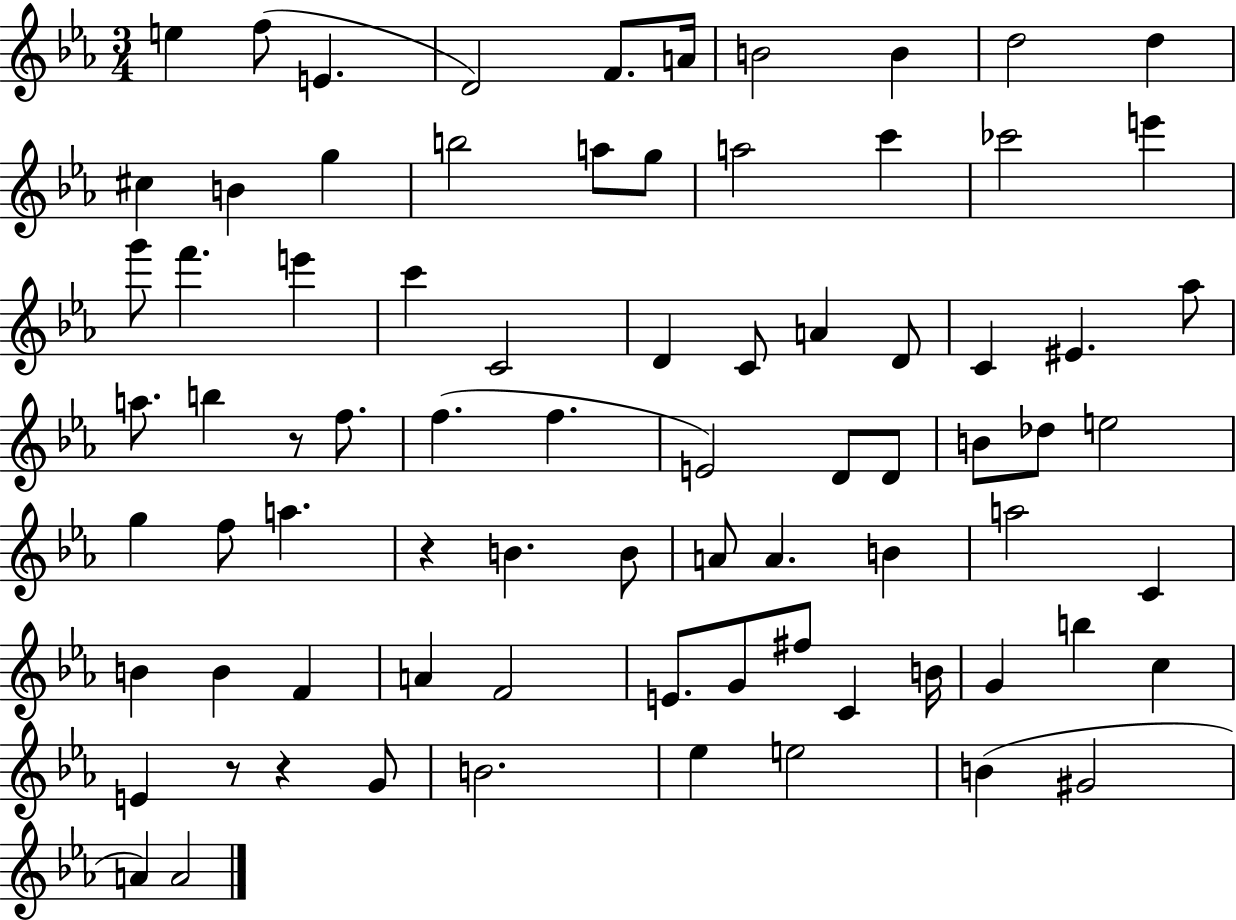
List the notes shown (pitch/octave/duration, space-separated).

E5/q F5/e E4/q. D4/h F4/e. A4/s B4/h B4/q D5/h D5/q C#5/q B4/q G5/q B5/h A5/e G5/e A5/h C6/q Cb6/h E6/q G6/e F6/q. E6/q C6/q C4/h D4/q C4/e A4/q D4/e C4/q E#4/q. Ab5/e A5/e. B5/q R/e F5/e. F5/q. F5/q. E4/h D4/e D4/e B4/e Db5/e E5/h G5/q F5/e A5/q. R/q B4/q. B4/e A4/e A4/q. B4/q A5/h C4/q B4/q B4/q F4/q A4/q F4/h E4/e. G4/e F#5/e C4/q B4/s G4/q B5/q C5/q E4/q R/e R/q G4/e B4/h. Eb5/q E5/h B4/q G#4/h A4/q A4/h